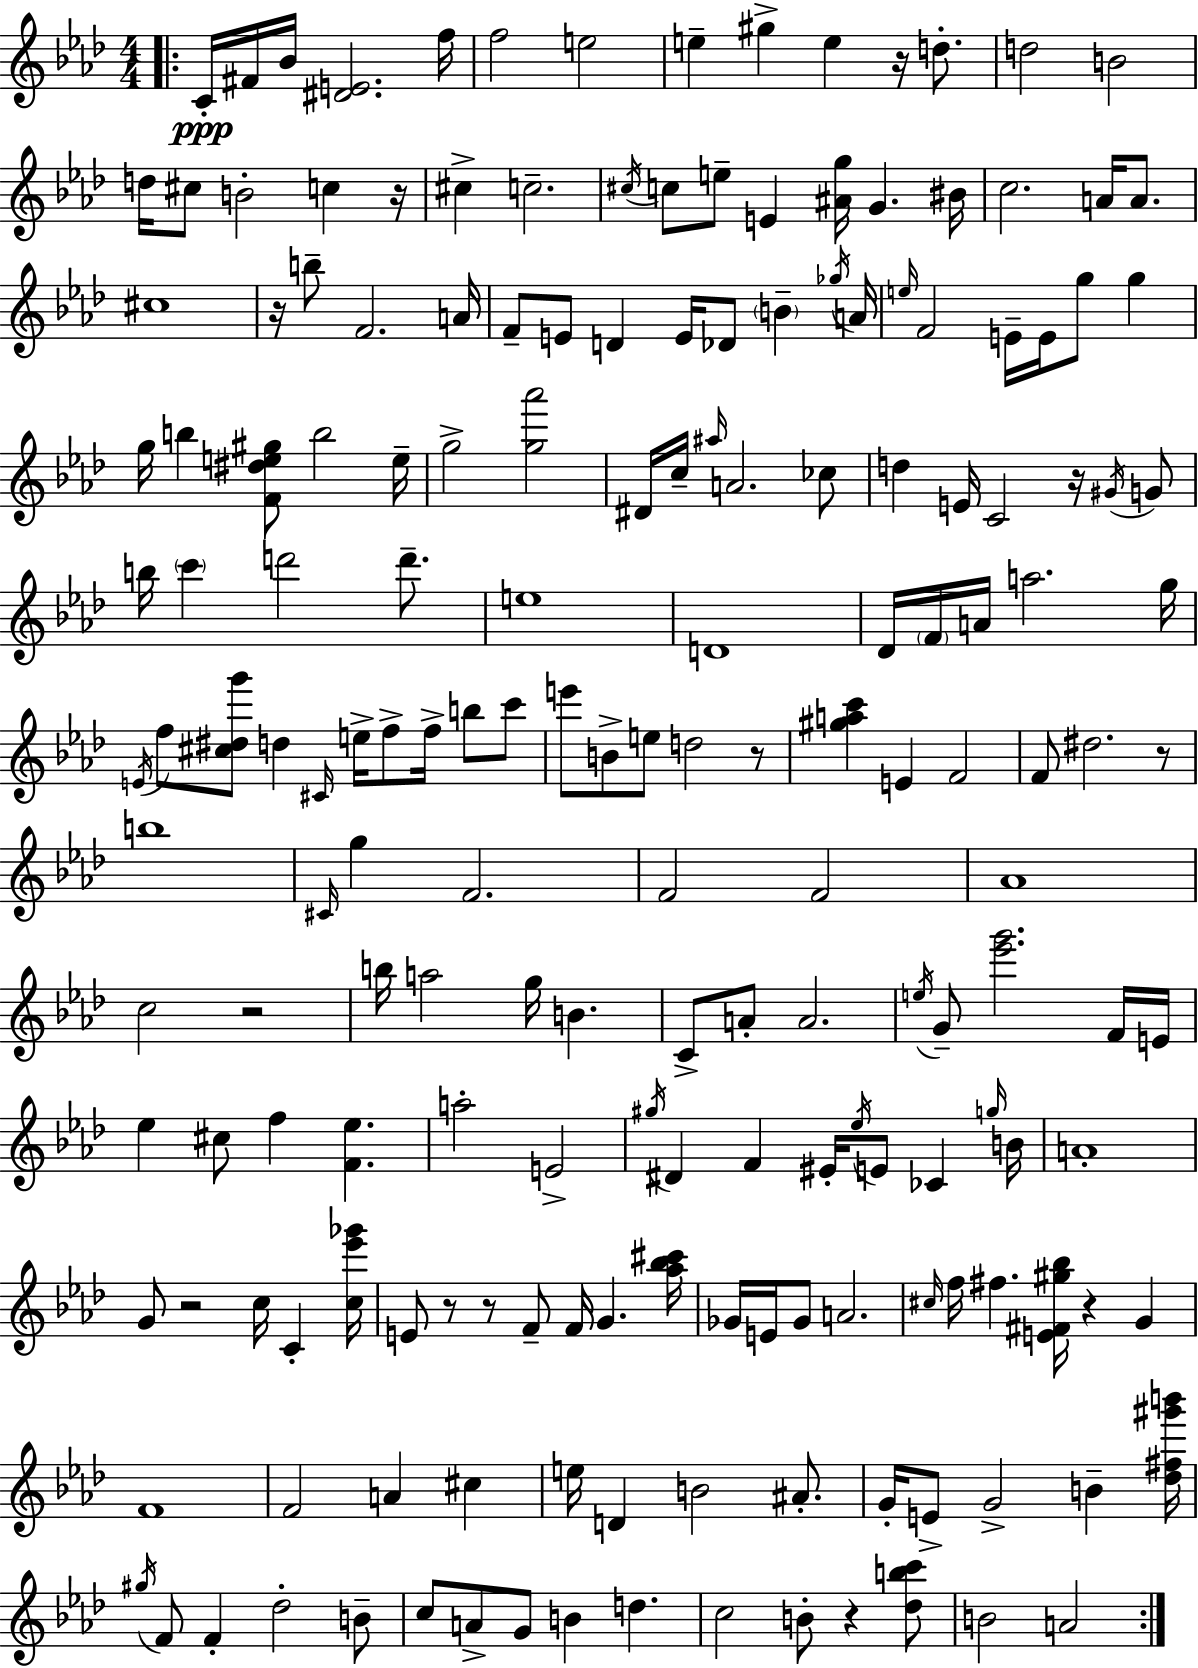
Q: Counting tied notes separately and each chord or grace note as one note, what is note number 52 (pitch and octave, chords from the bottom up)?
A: E5